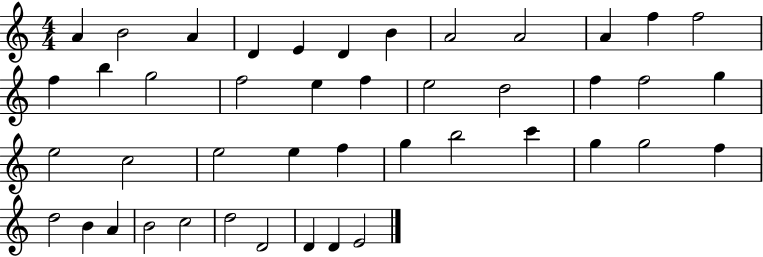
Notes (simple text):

A4/q B4/h A4/q D4/q E4/q D4/q B4/q A4/h A4/h A4/q F5/q F5/h F5/q B5/q G5/h F5/h E5/q F5/q E5/h D5/h F5/q F5/h G5/q E5/h C5/h E5/h E5/q F5/q G5/q B5/h C6/q G5/q G5/h F5/q D5/h B4/q A4/q B4/h C5/h D5/h D4/h D4/q D4/q E4/h